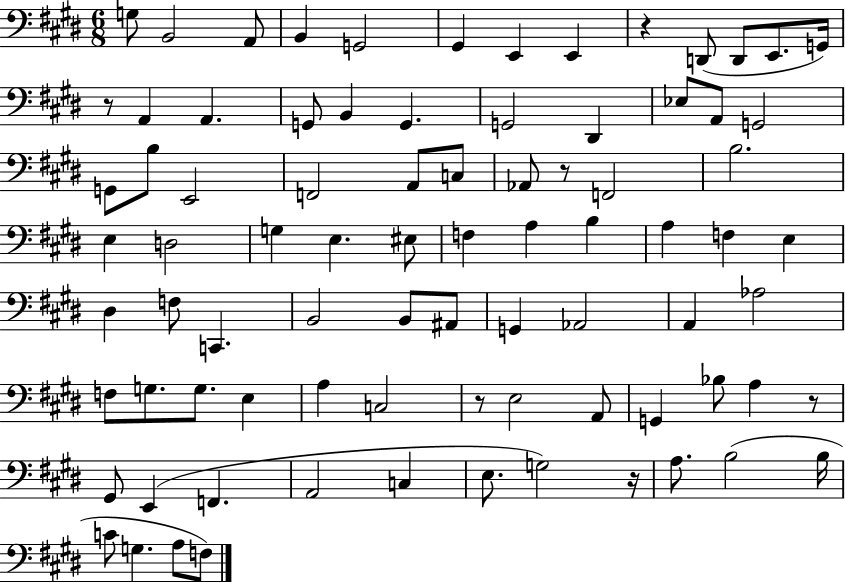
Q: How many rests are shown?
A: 6